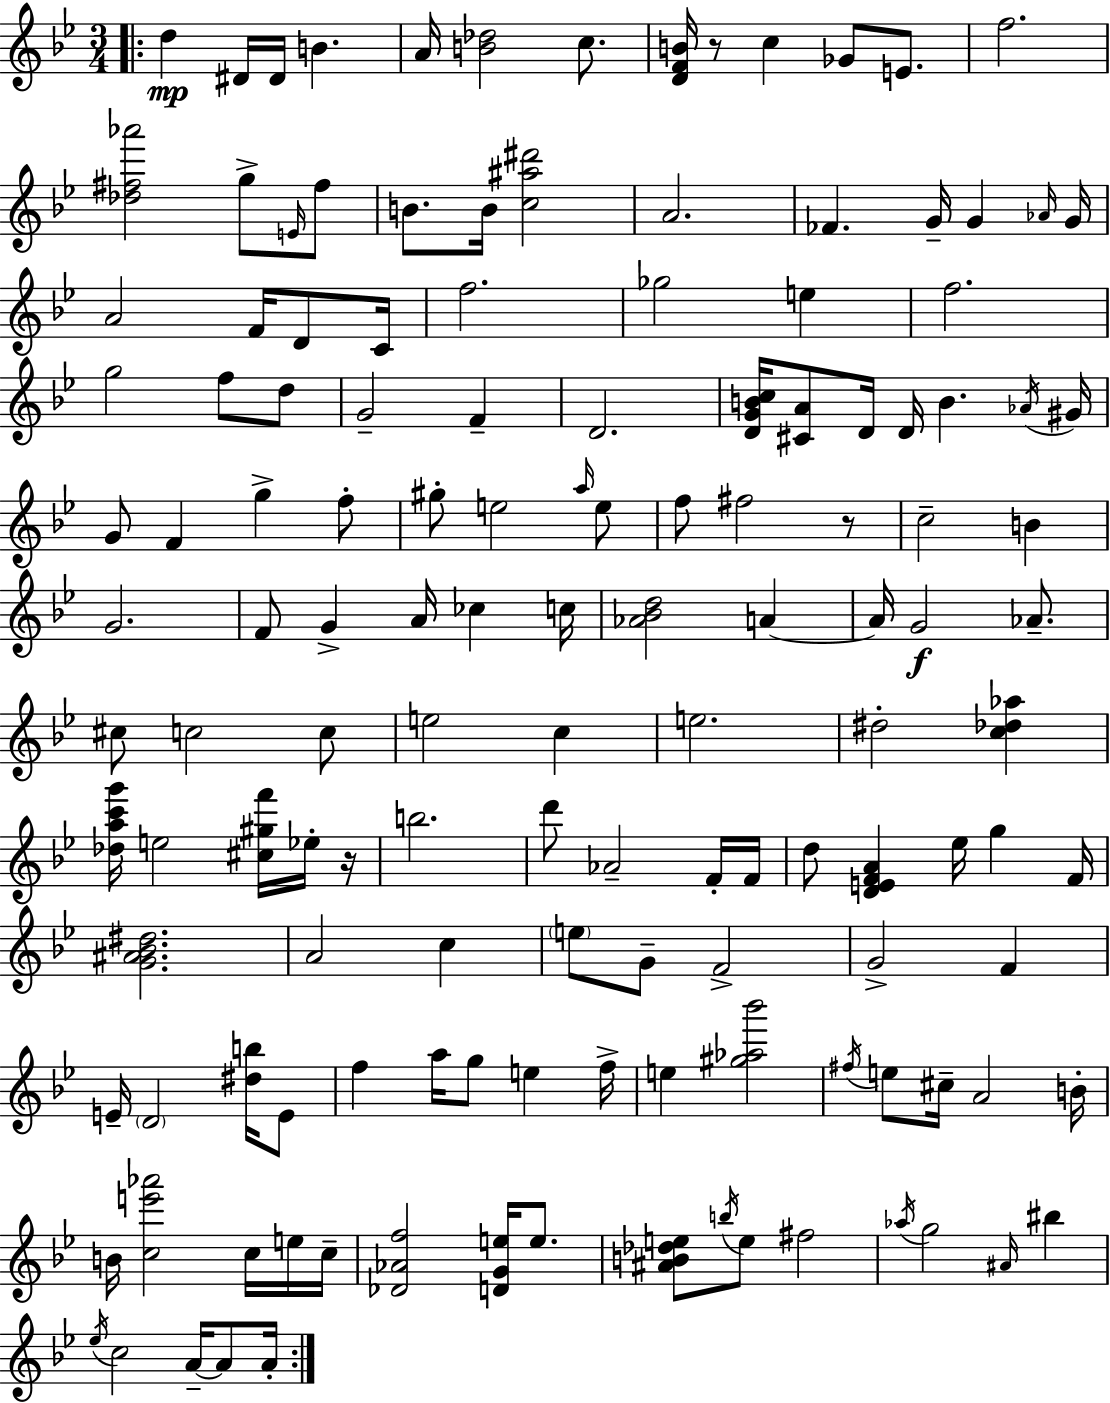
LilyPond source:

{
  \clef treble
  \numericTimeSignature
  \time 3/4
  \key bes \major
  \repeat volta 2 { \bar ".|:" d''4\mp dis'16 dis'16 b'4. | a'16 <b' des''>2 c''8. | <d' f' b'>16 r8 c''4 ges'8 e'8. | f''2. | \break <des'' fis'' aes'''>2 g''8-> \grace { e'16 } fis''8 | b'8. b'16 <c'' ais'' dis'''>2 | a'2. | fes'4. g'16-- g'4 \grace { aes'16 } g'16 | \break a'2 f'16 d'8 c'16 | f''2. | ges''2 e''4 | f''2. | \break g''2 f''8 d''8 | g'2-- f'4-- | d'2. | <d' g' b' c''>16 <cis' a'>8 d'16 d'16 b'4. \acciaccatura { aes'16 } gis'16 | \break g'8 f'4 g''4-> f''8-. | gis''8-. e''2 \grace { a''16 } e''8 | f''8 fis''2 r8 | c''2-- b'4 | \break g'2. | f'8 g'4-> a'16 ces''4 c''16 | <aes' bes' d''>2 a'4~ | a'16 g'2\f aes'8.-- | \break cis''8 c''2 c''8 | e''2 c''4 | e''2. | dis''2-. <c'' des'' aes''>4 | \break <des'' a'' c''' g'''>16 e''2 <cis'' gis'' f'''>16 ees''16-. r16 | b''2. | d'''8 aes'2-- f'16-. f'16 | d''8 <d' e' f' a'>4 ees''16 g''4 f'16 | \break <g' ais' bes' dis''>2. | a'2 c''4 | \parenthesize e''8 g'8-- f'2-> | g'2-> f'4 | \break e'16-- \parenthesize d'2 <dis'' b''>16 e'8 | f''4 a''16 g''8 e''4 f''16-> | e''4 <gis'' aes'' bes'''>2 | \acciaccatura { fis''16 } e''8 cis''16-- a'2 b'16-. | \break b'16 <c'' e''' aes'''>2 c''16 e''16 c''16-- | <des' aes' f''>2 <d' g' e''>16 e''8. | <ais' b' des'' e''>8 \acciaccatura { b''16 } e''8 fis''2 | \acciaccatura { aes''16 } g''2 \grace { ais'16 } bis''4 | \break \acciaccatura { ees''16 } c''2 a'16--~ a'8 a'16-. | }
}